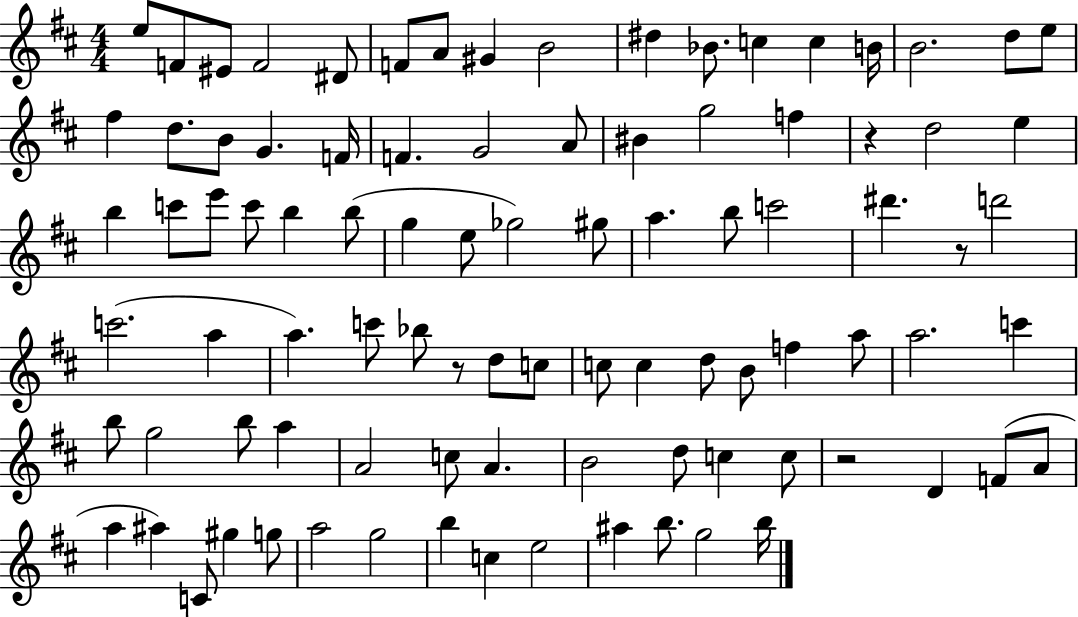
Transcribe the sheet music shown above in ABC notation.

X:1
T:
M:4/4
L:1/8
K:D
e =F ^E =F4 ^D | =F A ^G2 B4 | ^d2 _B3/2 =c2 =c2 =B/2 | B6 d e |
f2 d3/2 B G3 =F/2 | =F3 G4 A | ^B2 g4 =f2 | z2 d4 e2 |
b2 =c' e' =c' b2 (b | g2 e _g4) ^g | a3 b =c'4 | ^d'3 z =d'4 |
(=c'6 a2 | a3) =c' _b z d =c | =c =c2 d B =f2 a | a6 =c'2 |
b g4 b a2 | A4 =c A3 | B4 d =c2 =c | z4 D2 (=F A |
a2 ^a2) =C ^g2 =g | a4 g4 | b2 =c2 e4 | ^a2 b3/2 g4 b/2 |]